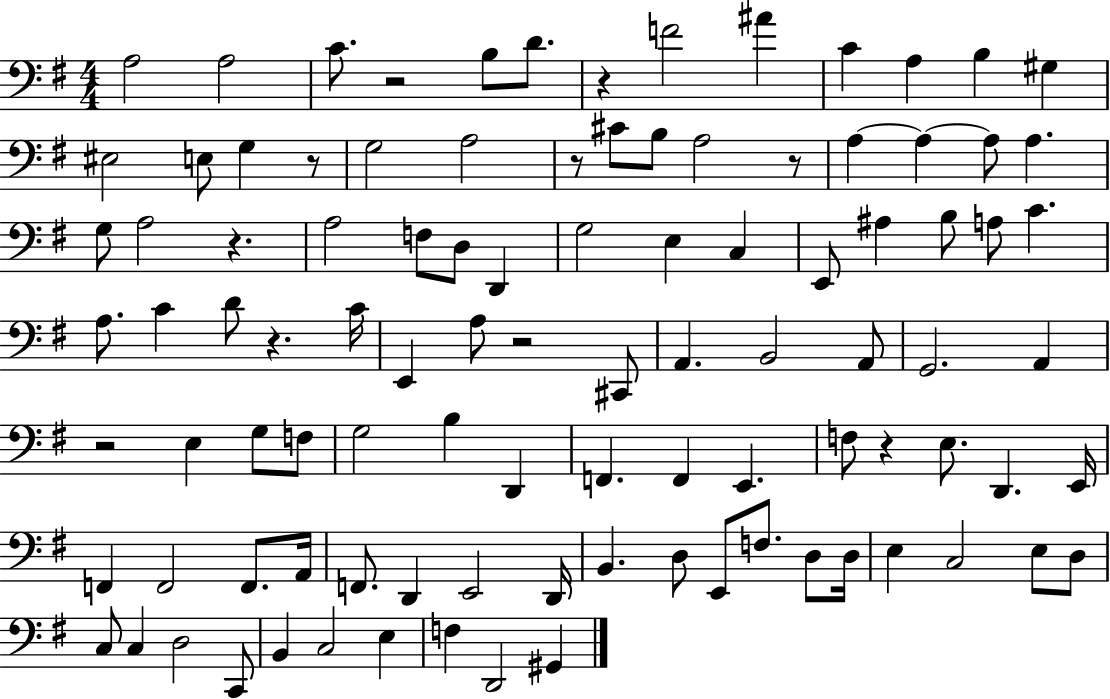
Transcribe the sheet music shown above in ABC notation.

X:1
T:
M:4/4
L:1/8
K:G clef=bass
A,4 A,4 | C3/2 z4 B, D3/2 | z2 =F4 ^A2 | C2 A,2 B,2 ^G,2 |
^E,4 =E, G,2 z | G,4 A,4 | z ^C B, A,4 z | A,2- A,2- A, A,3 |
G, A,4 z3 | A,4 =F, D, D,,2 | G,4 E,2 C,2 | E,, ^A,2 B, =A, C3 |
A,3/2 C2 D z3 C/2 | E,,2 A, z4 ^C,, | A,,3 B,,4 A,, | G,,6 A,,2 |
z4 E,2 G, =F, | G,4 B,2 D,,2 | =F,,3 =F,,2 E,,3 | =F, z2 E,3/2 D,,3 E,,/2 |
=F,,2 =F,,4 =F,,3/2 A,,/2 | =F,,3/2 D,,2 E,,4 D,,/2 | B,,3 D, E,, =F,3/2 D, D,/2 | E,2 C,4 E, D, |
C, C,2 D,4 C,, | B,,2 C,4 E,2 | =F,2 D,,4 ^G,,2 |]